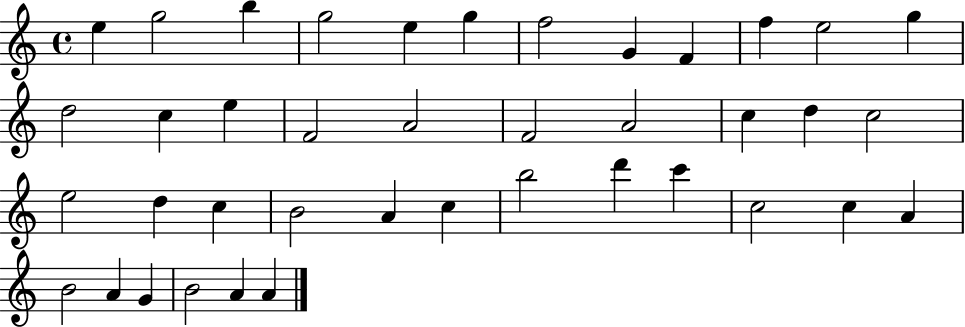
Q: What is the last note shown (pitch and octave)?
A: A4